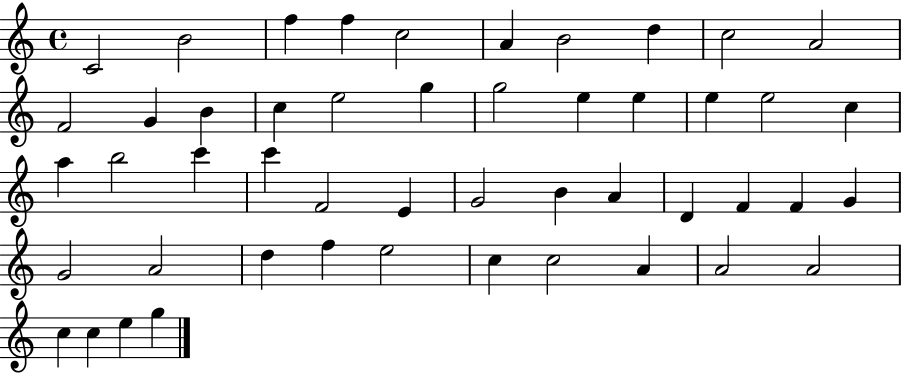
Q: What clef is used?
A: treble